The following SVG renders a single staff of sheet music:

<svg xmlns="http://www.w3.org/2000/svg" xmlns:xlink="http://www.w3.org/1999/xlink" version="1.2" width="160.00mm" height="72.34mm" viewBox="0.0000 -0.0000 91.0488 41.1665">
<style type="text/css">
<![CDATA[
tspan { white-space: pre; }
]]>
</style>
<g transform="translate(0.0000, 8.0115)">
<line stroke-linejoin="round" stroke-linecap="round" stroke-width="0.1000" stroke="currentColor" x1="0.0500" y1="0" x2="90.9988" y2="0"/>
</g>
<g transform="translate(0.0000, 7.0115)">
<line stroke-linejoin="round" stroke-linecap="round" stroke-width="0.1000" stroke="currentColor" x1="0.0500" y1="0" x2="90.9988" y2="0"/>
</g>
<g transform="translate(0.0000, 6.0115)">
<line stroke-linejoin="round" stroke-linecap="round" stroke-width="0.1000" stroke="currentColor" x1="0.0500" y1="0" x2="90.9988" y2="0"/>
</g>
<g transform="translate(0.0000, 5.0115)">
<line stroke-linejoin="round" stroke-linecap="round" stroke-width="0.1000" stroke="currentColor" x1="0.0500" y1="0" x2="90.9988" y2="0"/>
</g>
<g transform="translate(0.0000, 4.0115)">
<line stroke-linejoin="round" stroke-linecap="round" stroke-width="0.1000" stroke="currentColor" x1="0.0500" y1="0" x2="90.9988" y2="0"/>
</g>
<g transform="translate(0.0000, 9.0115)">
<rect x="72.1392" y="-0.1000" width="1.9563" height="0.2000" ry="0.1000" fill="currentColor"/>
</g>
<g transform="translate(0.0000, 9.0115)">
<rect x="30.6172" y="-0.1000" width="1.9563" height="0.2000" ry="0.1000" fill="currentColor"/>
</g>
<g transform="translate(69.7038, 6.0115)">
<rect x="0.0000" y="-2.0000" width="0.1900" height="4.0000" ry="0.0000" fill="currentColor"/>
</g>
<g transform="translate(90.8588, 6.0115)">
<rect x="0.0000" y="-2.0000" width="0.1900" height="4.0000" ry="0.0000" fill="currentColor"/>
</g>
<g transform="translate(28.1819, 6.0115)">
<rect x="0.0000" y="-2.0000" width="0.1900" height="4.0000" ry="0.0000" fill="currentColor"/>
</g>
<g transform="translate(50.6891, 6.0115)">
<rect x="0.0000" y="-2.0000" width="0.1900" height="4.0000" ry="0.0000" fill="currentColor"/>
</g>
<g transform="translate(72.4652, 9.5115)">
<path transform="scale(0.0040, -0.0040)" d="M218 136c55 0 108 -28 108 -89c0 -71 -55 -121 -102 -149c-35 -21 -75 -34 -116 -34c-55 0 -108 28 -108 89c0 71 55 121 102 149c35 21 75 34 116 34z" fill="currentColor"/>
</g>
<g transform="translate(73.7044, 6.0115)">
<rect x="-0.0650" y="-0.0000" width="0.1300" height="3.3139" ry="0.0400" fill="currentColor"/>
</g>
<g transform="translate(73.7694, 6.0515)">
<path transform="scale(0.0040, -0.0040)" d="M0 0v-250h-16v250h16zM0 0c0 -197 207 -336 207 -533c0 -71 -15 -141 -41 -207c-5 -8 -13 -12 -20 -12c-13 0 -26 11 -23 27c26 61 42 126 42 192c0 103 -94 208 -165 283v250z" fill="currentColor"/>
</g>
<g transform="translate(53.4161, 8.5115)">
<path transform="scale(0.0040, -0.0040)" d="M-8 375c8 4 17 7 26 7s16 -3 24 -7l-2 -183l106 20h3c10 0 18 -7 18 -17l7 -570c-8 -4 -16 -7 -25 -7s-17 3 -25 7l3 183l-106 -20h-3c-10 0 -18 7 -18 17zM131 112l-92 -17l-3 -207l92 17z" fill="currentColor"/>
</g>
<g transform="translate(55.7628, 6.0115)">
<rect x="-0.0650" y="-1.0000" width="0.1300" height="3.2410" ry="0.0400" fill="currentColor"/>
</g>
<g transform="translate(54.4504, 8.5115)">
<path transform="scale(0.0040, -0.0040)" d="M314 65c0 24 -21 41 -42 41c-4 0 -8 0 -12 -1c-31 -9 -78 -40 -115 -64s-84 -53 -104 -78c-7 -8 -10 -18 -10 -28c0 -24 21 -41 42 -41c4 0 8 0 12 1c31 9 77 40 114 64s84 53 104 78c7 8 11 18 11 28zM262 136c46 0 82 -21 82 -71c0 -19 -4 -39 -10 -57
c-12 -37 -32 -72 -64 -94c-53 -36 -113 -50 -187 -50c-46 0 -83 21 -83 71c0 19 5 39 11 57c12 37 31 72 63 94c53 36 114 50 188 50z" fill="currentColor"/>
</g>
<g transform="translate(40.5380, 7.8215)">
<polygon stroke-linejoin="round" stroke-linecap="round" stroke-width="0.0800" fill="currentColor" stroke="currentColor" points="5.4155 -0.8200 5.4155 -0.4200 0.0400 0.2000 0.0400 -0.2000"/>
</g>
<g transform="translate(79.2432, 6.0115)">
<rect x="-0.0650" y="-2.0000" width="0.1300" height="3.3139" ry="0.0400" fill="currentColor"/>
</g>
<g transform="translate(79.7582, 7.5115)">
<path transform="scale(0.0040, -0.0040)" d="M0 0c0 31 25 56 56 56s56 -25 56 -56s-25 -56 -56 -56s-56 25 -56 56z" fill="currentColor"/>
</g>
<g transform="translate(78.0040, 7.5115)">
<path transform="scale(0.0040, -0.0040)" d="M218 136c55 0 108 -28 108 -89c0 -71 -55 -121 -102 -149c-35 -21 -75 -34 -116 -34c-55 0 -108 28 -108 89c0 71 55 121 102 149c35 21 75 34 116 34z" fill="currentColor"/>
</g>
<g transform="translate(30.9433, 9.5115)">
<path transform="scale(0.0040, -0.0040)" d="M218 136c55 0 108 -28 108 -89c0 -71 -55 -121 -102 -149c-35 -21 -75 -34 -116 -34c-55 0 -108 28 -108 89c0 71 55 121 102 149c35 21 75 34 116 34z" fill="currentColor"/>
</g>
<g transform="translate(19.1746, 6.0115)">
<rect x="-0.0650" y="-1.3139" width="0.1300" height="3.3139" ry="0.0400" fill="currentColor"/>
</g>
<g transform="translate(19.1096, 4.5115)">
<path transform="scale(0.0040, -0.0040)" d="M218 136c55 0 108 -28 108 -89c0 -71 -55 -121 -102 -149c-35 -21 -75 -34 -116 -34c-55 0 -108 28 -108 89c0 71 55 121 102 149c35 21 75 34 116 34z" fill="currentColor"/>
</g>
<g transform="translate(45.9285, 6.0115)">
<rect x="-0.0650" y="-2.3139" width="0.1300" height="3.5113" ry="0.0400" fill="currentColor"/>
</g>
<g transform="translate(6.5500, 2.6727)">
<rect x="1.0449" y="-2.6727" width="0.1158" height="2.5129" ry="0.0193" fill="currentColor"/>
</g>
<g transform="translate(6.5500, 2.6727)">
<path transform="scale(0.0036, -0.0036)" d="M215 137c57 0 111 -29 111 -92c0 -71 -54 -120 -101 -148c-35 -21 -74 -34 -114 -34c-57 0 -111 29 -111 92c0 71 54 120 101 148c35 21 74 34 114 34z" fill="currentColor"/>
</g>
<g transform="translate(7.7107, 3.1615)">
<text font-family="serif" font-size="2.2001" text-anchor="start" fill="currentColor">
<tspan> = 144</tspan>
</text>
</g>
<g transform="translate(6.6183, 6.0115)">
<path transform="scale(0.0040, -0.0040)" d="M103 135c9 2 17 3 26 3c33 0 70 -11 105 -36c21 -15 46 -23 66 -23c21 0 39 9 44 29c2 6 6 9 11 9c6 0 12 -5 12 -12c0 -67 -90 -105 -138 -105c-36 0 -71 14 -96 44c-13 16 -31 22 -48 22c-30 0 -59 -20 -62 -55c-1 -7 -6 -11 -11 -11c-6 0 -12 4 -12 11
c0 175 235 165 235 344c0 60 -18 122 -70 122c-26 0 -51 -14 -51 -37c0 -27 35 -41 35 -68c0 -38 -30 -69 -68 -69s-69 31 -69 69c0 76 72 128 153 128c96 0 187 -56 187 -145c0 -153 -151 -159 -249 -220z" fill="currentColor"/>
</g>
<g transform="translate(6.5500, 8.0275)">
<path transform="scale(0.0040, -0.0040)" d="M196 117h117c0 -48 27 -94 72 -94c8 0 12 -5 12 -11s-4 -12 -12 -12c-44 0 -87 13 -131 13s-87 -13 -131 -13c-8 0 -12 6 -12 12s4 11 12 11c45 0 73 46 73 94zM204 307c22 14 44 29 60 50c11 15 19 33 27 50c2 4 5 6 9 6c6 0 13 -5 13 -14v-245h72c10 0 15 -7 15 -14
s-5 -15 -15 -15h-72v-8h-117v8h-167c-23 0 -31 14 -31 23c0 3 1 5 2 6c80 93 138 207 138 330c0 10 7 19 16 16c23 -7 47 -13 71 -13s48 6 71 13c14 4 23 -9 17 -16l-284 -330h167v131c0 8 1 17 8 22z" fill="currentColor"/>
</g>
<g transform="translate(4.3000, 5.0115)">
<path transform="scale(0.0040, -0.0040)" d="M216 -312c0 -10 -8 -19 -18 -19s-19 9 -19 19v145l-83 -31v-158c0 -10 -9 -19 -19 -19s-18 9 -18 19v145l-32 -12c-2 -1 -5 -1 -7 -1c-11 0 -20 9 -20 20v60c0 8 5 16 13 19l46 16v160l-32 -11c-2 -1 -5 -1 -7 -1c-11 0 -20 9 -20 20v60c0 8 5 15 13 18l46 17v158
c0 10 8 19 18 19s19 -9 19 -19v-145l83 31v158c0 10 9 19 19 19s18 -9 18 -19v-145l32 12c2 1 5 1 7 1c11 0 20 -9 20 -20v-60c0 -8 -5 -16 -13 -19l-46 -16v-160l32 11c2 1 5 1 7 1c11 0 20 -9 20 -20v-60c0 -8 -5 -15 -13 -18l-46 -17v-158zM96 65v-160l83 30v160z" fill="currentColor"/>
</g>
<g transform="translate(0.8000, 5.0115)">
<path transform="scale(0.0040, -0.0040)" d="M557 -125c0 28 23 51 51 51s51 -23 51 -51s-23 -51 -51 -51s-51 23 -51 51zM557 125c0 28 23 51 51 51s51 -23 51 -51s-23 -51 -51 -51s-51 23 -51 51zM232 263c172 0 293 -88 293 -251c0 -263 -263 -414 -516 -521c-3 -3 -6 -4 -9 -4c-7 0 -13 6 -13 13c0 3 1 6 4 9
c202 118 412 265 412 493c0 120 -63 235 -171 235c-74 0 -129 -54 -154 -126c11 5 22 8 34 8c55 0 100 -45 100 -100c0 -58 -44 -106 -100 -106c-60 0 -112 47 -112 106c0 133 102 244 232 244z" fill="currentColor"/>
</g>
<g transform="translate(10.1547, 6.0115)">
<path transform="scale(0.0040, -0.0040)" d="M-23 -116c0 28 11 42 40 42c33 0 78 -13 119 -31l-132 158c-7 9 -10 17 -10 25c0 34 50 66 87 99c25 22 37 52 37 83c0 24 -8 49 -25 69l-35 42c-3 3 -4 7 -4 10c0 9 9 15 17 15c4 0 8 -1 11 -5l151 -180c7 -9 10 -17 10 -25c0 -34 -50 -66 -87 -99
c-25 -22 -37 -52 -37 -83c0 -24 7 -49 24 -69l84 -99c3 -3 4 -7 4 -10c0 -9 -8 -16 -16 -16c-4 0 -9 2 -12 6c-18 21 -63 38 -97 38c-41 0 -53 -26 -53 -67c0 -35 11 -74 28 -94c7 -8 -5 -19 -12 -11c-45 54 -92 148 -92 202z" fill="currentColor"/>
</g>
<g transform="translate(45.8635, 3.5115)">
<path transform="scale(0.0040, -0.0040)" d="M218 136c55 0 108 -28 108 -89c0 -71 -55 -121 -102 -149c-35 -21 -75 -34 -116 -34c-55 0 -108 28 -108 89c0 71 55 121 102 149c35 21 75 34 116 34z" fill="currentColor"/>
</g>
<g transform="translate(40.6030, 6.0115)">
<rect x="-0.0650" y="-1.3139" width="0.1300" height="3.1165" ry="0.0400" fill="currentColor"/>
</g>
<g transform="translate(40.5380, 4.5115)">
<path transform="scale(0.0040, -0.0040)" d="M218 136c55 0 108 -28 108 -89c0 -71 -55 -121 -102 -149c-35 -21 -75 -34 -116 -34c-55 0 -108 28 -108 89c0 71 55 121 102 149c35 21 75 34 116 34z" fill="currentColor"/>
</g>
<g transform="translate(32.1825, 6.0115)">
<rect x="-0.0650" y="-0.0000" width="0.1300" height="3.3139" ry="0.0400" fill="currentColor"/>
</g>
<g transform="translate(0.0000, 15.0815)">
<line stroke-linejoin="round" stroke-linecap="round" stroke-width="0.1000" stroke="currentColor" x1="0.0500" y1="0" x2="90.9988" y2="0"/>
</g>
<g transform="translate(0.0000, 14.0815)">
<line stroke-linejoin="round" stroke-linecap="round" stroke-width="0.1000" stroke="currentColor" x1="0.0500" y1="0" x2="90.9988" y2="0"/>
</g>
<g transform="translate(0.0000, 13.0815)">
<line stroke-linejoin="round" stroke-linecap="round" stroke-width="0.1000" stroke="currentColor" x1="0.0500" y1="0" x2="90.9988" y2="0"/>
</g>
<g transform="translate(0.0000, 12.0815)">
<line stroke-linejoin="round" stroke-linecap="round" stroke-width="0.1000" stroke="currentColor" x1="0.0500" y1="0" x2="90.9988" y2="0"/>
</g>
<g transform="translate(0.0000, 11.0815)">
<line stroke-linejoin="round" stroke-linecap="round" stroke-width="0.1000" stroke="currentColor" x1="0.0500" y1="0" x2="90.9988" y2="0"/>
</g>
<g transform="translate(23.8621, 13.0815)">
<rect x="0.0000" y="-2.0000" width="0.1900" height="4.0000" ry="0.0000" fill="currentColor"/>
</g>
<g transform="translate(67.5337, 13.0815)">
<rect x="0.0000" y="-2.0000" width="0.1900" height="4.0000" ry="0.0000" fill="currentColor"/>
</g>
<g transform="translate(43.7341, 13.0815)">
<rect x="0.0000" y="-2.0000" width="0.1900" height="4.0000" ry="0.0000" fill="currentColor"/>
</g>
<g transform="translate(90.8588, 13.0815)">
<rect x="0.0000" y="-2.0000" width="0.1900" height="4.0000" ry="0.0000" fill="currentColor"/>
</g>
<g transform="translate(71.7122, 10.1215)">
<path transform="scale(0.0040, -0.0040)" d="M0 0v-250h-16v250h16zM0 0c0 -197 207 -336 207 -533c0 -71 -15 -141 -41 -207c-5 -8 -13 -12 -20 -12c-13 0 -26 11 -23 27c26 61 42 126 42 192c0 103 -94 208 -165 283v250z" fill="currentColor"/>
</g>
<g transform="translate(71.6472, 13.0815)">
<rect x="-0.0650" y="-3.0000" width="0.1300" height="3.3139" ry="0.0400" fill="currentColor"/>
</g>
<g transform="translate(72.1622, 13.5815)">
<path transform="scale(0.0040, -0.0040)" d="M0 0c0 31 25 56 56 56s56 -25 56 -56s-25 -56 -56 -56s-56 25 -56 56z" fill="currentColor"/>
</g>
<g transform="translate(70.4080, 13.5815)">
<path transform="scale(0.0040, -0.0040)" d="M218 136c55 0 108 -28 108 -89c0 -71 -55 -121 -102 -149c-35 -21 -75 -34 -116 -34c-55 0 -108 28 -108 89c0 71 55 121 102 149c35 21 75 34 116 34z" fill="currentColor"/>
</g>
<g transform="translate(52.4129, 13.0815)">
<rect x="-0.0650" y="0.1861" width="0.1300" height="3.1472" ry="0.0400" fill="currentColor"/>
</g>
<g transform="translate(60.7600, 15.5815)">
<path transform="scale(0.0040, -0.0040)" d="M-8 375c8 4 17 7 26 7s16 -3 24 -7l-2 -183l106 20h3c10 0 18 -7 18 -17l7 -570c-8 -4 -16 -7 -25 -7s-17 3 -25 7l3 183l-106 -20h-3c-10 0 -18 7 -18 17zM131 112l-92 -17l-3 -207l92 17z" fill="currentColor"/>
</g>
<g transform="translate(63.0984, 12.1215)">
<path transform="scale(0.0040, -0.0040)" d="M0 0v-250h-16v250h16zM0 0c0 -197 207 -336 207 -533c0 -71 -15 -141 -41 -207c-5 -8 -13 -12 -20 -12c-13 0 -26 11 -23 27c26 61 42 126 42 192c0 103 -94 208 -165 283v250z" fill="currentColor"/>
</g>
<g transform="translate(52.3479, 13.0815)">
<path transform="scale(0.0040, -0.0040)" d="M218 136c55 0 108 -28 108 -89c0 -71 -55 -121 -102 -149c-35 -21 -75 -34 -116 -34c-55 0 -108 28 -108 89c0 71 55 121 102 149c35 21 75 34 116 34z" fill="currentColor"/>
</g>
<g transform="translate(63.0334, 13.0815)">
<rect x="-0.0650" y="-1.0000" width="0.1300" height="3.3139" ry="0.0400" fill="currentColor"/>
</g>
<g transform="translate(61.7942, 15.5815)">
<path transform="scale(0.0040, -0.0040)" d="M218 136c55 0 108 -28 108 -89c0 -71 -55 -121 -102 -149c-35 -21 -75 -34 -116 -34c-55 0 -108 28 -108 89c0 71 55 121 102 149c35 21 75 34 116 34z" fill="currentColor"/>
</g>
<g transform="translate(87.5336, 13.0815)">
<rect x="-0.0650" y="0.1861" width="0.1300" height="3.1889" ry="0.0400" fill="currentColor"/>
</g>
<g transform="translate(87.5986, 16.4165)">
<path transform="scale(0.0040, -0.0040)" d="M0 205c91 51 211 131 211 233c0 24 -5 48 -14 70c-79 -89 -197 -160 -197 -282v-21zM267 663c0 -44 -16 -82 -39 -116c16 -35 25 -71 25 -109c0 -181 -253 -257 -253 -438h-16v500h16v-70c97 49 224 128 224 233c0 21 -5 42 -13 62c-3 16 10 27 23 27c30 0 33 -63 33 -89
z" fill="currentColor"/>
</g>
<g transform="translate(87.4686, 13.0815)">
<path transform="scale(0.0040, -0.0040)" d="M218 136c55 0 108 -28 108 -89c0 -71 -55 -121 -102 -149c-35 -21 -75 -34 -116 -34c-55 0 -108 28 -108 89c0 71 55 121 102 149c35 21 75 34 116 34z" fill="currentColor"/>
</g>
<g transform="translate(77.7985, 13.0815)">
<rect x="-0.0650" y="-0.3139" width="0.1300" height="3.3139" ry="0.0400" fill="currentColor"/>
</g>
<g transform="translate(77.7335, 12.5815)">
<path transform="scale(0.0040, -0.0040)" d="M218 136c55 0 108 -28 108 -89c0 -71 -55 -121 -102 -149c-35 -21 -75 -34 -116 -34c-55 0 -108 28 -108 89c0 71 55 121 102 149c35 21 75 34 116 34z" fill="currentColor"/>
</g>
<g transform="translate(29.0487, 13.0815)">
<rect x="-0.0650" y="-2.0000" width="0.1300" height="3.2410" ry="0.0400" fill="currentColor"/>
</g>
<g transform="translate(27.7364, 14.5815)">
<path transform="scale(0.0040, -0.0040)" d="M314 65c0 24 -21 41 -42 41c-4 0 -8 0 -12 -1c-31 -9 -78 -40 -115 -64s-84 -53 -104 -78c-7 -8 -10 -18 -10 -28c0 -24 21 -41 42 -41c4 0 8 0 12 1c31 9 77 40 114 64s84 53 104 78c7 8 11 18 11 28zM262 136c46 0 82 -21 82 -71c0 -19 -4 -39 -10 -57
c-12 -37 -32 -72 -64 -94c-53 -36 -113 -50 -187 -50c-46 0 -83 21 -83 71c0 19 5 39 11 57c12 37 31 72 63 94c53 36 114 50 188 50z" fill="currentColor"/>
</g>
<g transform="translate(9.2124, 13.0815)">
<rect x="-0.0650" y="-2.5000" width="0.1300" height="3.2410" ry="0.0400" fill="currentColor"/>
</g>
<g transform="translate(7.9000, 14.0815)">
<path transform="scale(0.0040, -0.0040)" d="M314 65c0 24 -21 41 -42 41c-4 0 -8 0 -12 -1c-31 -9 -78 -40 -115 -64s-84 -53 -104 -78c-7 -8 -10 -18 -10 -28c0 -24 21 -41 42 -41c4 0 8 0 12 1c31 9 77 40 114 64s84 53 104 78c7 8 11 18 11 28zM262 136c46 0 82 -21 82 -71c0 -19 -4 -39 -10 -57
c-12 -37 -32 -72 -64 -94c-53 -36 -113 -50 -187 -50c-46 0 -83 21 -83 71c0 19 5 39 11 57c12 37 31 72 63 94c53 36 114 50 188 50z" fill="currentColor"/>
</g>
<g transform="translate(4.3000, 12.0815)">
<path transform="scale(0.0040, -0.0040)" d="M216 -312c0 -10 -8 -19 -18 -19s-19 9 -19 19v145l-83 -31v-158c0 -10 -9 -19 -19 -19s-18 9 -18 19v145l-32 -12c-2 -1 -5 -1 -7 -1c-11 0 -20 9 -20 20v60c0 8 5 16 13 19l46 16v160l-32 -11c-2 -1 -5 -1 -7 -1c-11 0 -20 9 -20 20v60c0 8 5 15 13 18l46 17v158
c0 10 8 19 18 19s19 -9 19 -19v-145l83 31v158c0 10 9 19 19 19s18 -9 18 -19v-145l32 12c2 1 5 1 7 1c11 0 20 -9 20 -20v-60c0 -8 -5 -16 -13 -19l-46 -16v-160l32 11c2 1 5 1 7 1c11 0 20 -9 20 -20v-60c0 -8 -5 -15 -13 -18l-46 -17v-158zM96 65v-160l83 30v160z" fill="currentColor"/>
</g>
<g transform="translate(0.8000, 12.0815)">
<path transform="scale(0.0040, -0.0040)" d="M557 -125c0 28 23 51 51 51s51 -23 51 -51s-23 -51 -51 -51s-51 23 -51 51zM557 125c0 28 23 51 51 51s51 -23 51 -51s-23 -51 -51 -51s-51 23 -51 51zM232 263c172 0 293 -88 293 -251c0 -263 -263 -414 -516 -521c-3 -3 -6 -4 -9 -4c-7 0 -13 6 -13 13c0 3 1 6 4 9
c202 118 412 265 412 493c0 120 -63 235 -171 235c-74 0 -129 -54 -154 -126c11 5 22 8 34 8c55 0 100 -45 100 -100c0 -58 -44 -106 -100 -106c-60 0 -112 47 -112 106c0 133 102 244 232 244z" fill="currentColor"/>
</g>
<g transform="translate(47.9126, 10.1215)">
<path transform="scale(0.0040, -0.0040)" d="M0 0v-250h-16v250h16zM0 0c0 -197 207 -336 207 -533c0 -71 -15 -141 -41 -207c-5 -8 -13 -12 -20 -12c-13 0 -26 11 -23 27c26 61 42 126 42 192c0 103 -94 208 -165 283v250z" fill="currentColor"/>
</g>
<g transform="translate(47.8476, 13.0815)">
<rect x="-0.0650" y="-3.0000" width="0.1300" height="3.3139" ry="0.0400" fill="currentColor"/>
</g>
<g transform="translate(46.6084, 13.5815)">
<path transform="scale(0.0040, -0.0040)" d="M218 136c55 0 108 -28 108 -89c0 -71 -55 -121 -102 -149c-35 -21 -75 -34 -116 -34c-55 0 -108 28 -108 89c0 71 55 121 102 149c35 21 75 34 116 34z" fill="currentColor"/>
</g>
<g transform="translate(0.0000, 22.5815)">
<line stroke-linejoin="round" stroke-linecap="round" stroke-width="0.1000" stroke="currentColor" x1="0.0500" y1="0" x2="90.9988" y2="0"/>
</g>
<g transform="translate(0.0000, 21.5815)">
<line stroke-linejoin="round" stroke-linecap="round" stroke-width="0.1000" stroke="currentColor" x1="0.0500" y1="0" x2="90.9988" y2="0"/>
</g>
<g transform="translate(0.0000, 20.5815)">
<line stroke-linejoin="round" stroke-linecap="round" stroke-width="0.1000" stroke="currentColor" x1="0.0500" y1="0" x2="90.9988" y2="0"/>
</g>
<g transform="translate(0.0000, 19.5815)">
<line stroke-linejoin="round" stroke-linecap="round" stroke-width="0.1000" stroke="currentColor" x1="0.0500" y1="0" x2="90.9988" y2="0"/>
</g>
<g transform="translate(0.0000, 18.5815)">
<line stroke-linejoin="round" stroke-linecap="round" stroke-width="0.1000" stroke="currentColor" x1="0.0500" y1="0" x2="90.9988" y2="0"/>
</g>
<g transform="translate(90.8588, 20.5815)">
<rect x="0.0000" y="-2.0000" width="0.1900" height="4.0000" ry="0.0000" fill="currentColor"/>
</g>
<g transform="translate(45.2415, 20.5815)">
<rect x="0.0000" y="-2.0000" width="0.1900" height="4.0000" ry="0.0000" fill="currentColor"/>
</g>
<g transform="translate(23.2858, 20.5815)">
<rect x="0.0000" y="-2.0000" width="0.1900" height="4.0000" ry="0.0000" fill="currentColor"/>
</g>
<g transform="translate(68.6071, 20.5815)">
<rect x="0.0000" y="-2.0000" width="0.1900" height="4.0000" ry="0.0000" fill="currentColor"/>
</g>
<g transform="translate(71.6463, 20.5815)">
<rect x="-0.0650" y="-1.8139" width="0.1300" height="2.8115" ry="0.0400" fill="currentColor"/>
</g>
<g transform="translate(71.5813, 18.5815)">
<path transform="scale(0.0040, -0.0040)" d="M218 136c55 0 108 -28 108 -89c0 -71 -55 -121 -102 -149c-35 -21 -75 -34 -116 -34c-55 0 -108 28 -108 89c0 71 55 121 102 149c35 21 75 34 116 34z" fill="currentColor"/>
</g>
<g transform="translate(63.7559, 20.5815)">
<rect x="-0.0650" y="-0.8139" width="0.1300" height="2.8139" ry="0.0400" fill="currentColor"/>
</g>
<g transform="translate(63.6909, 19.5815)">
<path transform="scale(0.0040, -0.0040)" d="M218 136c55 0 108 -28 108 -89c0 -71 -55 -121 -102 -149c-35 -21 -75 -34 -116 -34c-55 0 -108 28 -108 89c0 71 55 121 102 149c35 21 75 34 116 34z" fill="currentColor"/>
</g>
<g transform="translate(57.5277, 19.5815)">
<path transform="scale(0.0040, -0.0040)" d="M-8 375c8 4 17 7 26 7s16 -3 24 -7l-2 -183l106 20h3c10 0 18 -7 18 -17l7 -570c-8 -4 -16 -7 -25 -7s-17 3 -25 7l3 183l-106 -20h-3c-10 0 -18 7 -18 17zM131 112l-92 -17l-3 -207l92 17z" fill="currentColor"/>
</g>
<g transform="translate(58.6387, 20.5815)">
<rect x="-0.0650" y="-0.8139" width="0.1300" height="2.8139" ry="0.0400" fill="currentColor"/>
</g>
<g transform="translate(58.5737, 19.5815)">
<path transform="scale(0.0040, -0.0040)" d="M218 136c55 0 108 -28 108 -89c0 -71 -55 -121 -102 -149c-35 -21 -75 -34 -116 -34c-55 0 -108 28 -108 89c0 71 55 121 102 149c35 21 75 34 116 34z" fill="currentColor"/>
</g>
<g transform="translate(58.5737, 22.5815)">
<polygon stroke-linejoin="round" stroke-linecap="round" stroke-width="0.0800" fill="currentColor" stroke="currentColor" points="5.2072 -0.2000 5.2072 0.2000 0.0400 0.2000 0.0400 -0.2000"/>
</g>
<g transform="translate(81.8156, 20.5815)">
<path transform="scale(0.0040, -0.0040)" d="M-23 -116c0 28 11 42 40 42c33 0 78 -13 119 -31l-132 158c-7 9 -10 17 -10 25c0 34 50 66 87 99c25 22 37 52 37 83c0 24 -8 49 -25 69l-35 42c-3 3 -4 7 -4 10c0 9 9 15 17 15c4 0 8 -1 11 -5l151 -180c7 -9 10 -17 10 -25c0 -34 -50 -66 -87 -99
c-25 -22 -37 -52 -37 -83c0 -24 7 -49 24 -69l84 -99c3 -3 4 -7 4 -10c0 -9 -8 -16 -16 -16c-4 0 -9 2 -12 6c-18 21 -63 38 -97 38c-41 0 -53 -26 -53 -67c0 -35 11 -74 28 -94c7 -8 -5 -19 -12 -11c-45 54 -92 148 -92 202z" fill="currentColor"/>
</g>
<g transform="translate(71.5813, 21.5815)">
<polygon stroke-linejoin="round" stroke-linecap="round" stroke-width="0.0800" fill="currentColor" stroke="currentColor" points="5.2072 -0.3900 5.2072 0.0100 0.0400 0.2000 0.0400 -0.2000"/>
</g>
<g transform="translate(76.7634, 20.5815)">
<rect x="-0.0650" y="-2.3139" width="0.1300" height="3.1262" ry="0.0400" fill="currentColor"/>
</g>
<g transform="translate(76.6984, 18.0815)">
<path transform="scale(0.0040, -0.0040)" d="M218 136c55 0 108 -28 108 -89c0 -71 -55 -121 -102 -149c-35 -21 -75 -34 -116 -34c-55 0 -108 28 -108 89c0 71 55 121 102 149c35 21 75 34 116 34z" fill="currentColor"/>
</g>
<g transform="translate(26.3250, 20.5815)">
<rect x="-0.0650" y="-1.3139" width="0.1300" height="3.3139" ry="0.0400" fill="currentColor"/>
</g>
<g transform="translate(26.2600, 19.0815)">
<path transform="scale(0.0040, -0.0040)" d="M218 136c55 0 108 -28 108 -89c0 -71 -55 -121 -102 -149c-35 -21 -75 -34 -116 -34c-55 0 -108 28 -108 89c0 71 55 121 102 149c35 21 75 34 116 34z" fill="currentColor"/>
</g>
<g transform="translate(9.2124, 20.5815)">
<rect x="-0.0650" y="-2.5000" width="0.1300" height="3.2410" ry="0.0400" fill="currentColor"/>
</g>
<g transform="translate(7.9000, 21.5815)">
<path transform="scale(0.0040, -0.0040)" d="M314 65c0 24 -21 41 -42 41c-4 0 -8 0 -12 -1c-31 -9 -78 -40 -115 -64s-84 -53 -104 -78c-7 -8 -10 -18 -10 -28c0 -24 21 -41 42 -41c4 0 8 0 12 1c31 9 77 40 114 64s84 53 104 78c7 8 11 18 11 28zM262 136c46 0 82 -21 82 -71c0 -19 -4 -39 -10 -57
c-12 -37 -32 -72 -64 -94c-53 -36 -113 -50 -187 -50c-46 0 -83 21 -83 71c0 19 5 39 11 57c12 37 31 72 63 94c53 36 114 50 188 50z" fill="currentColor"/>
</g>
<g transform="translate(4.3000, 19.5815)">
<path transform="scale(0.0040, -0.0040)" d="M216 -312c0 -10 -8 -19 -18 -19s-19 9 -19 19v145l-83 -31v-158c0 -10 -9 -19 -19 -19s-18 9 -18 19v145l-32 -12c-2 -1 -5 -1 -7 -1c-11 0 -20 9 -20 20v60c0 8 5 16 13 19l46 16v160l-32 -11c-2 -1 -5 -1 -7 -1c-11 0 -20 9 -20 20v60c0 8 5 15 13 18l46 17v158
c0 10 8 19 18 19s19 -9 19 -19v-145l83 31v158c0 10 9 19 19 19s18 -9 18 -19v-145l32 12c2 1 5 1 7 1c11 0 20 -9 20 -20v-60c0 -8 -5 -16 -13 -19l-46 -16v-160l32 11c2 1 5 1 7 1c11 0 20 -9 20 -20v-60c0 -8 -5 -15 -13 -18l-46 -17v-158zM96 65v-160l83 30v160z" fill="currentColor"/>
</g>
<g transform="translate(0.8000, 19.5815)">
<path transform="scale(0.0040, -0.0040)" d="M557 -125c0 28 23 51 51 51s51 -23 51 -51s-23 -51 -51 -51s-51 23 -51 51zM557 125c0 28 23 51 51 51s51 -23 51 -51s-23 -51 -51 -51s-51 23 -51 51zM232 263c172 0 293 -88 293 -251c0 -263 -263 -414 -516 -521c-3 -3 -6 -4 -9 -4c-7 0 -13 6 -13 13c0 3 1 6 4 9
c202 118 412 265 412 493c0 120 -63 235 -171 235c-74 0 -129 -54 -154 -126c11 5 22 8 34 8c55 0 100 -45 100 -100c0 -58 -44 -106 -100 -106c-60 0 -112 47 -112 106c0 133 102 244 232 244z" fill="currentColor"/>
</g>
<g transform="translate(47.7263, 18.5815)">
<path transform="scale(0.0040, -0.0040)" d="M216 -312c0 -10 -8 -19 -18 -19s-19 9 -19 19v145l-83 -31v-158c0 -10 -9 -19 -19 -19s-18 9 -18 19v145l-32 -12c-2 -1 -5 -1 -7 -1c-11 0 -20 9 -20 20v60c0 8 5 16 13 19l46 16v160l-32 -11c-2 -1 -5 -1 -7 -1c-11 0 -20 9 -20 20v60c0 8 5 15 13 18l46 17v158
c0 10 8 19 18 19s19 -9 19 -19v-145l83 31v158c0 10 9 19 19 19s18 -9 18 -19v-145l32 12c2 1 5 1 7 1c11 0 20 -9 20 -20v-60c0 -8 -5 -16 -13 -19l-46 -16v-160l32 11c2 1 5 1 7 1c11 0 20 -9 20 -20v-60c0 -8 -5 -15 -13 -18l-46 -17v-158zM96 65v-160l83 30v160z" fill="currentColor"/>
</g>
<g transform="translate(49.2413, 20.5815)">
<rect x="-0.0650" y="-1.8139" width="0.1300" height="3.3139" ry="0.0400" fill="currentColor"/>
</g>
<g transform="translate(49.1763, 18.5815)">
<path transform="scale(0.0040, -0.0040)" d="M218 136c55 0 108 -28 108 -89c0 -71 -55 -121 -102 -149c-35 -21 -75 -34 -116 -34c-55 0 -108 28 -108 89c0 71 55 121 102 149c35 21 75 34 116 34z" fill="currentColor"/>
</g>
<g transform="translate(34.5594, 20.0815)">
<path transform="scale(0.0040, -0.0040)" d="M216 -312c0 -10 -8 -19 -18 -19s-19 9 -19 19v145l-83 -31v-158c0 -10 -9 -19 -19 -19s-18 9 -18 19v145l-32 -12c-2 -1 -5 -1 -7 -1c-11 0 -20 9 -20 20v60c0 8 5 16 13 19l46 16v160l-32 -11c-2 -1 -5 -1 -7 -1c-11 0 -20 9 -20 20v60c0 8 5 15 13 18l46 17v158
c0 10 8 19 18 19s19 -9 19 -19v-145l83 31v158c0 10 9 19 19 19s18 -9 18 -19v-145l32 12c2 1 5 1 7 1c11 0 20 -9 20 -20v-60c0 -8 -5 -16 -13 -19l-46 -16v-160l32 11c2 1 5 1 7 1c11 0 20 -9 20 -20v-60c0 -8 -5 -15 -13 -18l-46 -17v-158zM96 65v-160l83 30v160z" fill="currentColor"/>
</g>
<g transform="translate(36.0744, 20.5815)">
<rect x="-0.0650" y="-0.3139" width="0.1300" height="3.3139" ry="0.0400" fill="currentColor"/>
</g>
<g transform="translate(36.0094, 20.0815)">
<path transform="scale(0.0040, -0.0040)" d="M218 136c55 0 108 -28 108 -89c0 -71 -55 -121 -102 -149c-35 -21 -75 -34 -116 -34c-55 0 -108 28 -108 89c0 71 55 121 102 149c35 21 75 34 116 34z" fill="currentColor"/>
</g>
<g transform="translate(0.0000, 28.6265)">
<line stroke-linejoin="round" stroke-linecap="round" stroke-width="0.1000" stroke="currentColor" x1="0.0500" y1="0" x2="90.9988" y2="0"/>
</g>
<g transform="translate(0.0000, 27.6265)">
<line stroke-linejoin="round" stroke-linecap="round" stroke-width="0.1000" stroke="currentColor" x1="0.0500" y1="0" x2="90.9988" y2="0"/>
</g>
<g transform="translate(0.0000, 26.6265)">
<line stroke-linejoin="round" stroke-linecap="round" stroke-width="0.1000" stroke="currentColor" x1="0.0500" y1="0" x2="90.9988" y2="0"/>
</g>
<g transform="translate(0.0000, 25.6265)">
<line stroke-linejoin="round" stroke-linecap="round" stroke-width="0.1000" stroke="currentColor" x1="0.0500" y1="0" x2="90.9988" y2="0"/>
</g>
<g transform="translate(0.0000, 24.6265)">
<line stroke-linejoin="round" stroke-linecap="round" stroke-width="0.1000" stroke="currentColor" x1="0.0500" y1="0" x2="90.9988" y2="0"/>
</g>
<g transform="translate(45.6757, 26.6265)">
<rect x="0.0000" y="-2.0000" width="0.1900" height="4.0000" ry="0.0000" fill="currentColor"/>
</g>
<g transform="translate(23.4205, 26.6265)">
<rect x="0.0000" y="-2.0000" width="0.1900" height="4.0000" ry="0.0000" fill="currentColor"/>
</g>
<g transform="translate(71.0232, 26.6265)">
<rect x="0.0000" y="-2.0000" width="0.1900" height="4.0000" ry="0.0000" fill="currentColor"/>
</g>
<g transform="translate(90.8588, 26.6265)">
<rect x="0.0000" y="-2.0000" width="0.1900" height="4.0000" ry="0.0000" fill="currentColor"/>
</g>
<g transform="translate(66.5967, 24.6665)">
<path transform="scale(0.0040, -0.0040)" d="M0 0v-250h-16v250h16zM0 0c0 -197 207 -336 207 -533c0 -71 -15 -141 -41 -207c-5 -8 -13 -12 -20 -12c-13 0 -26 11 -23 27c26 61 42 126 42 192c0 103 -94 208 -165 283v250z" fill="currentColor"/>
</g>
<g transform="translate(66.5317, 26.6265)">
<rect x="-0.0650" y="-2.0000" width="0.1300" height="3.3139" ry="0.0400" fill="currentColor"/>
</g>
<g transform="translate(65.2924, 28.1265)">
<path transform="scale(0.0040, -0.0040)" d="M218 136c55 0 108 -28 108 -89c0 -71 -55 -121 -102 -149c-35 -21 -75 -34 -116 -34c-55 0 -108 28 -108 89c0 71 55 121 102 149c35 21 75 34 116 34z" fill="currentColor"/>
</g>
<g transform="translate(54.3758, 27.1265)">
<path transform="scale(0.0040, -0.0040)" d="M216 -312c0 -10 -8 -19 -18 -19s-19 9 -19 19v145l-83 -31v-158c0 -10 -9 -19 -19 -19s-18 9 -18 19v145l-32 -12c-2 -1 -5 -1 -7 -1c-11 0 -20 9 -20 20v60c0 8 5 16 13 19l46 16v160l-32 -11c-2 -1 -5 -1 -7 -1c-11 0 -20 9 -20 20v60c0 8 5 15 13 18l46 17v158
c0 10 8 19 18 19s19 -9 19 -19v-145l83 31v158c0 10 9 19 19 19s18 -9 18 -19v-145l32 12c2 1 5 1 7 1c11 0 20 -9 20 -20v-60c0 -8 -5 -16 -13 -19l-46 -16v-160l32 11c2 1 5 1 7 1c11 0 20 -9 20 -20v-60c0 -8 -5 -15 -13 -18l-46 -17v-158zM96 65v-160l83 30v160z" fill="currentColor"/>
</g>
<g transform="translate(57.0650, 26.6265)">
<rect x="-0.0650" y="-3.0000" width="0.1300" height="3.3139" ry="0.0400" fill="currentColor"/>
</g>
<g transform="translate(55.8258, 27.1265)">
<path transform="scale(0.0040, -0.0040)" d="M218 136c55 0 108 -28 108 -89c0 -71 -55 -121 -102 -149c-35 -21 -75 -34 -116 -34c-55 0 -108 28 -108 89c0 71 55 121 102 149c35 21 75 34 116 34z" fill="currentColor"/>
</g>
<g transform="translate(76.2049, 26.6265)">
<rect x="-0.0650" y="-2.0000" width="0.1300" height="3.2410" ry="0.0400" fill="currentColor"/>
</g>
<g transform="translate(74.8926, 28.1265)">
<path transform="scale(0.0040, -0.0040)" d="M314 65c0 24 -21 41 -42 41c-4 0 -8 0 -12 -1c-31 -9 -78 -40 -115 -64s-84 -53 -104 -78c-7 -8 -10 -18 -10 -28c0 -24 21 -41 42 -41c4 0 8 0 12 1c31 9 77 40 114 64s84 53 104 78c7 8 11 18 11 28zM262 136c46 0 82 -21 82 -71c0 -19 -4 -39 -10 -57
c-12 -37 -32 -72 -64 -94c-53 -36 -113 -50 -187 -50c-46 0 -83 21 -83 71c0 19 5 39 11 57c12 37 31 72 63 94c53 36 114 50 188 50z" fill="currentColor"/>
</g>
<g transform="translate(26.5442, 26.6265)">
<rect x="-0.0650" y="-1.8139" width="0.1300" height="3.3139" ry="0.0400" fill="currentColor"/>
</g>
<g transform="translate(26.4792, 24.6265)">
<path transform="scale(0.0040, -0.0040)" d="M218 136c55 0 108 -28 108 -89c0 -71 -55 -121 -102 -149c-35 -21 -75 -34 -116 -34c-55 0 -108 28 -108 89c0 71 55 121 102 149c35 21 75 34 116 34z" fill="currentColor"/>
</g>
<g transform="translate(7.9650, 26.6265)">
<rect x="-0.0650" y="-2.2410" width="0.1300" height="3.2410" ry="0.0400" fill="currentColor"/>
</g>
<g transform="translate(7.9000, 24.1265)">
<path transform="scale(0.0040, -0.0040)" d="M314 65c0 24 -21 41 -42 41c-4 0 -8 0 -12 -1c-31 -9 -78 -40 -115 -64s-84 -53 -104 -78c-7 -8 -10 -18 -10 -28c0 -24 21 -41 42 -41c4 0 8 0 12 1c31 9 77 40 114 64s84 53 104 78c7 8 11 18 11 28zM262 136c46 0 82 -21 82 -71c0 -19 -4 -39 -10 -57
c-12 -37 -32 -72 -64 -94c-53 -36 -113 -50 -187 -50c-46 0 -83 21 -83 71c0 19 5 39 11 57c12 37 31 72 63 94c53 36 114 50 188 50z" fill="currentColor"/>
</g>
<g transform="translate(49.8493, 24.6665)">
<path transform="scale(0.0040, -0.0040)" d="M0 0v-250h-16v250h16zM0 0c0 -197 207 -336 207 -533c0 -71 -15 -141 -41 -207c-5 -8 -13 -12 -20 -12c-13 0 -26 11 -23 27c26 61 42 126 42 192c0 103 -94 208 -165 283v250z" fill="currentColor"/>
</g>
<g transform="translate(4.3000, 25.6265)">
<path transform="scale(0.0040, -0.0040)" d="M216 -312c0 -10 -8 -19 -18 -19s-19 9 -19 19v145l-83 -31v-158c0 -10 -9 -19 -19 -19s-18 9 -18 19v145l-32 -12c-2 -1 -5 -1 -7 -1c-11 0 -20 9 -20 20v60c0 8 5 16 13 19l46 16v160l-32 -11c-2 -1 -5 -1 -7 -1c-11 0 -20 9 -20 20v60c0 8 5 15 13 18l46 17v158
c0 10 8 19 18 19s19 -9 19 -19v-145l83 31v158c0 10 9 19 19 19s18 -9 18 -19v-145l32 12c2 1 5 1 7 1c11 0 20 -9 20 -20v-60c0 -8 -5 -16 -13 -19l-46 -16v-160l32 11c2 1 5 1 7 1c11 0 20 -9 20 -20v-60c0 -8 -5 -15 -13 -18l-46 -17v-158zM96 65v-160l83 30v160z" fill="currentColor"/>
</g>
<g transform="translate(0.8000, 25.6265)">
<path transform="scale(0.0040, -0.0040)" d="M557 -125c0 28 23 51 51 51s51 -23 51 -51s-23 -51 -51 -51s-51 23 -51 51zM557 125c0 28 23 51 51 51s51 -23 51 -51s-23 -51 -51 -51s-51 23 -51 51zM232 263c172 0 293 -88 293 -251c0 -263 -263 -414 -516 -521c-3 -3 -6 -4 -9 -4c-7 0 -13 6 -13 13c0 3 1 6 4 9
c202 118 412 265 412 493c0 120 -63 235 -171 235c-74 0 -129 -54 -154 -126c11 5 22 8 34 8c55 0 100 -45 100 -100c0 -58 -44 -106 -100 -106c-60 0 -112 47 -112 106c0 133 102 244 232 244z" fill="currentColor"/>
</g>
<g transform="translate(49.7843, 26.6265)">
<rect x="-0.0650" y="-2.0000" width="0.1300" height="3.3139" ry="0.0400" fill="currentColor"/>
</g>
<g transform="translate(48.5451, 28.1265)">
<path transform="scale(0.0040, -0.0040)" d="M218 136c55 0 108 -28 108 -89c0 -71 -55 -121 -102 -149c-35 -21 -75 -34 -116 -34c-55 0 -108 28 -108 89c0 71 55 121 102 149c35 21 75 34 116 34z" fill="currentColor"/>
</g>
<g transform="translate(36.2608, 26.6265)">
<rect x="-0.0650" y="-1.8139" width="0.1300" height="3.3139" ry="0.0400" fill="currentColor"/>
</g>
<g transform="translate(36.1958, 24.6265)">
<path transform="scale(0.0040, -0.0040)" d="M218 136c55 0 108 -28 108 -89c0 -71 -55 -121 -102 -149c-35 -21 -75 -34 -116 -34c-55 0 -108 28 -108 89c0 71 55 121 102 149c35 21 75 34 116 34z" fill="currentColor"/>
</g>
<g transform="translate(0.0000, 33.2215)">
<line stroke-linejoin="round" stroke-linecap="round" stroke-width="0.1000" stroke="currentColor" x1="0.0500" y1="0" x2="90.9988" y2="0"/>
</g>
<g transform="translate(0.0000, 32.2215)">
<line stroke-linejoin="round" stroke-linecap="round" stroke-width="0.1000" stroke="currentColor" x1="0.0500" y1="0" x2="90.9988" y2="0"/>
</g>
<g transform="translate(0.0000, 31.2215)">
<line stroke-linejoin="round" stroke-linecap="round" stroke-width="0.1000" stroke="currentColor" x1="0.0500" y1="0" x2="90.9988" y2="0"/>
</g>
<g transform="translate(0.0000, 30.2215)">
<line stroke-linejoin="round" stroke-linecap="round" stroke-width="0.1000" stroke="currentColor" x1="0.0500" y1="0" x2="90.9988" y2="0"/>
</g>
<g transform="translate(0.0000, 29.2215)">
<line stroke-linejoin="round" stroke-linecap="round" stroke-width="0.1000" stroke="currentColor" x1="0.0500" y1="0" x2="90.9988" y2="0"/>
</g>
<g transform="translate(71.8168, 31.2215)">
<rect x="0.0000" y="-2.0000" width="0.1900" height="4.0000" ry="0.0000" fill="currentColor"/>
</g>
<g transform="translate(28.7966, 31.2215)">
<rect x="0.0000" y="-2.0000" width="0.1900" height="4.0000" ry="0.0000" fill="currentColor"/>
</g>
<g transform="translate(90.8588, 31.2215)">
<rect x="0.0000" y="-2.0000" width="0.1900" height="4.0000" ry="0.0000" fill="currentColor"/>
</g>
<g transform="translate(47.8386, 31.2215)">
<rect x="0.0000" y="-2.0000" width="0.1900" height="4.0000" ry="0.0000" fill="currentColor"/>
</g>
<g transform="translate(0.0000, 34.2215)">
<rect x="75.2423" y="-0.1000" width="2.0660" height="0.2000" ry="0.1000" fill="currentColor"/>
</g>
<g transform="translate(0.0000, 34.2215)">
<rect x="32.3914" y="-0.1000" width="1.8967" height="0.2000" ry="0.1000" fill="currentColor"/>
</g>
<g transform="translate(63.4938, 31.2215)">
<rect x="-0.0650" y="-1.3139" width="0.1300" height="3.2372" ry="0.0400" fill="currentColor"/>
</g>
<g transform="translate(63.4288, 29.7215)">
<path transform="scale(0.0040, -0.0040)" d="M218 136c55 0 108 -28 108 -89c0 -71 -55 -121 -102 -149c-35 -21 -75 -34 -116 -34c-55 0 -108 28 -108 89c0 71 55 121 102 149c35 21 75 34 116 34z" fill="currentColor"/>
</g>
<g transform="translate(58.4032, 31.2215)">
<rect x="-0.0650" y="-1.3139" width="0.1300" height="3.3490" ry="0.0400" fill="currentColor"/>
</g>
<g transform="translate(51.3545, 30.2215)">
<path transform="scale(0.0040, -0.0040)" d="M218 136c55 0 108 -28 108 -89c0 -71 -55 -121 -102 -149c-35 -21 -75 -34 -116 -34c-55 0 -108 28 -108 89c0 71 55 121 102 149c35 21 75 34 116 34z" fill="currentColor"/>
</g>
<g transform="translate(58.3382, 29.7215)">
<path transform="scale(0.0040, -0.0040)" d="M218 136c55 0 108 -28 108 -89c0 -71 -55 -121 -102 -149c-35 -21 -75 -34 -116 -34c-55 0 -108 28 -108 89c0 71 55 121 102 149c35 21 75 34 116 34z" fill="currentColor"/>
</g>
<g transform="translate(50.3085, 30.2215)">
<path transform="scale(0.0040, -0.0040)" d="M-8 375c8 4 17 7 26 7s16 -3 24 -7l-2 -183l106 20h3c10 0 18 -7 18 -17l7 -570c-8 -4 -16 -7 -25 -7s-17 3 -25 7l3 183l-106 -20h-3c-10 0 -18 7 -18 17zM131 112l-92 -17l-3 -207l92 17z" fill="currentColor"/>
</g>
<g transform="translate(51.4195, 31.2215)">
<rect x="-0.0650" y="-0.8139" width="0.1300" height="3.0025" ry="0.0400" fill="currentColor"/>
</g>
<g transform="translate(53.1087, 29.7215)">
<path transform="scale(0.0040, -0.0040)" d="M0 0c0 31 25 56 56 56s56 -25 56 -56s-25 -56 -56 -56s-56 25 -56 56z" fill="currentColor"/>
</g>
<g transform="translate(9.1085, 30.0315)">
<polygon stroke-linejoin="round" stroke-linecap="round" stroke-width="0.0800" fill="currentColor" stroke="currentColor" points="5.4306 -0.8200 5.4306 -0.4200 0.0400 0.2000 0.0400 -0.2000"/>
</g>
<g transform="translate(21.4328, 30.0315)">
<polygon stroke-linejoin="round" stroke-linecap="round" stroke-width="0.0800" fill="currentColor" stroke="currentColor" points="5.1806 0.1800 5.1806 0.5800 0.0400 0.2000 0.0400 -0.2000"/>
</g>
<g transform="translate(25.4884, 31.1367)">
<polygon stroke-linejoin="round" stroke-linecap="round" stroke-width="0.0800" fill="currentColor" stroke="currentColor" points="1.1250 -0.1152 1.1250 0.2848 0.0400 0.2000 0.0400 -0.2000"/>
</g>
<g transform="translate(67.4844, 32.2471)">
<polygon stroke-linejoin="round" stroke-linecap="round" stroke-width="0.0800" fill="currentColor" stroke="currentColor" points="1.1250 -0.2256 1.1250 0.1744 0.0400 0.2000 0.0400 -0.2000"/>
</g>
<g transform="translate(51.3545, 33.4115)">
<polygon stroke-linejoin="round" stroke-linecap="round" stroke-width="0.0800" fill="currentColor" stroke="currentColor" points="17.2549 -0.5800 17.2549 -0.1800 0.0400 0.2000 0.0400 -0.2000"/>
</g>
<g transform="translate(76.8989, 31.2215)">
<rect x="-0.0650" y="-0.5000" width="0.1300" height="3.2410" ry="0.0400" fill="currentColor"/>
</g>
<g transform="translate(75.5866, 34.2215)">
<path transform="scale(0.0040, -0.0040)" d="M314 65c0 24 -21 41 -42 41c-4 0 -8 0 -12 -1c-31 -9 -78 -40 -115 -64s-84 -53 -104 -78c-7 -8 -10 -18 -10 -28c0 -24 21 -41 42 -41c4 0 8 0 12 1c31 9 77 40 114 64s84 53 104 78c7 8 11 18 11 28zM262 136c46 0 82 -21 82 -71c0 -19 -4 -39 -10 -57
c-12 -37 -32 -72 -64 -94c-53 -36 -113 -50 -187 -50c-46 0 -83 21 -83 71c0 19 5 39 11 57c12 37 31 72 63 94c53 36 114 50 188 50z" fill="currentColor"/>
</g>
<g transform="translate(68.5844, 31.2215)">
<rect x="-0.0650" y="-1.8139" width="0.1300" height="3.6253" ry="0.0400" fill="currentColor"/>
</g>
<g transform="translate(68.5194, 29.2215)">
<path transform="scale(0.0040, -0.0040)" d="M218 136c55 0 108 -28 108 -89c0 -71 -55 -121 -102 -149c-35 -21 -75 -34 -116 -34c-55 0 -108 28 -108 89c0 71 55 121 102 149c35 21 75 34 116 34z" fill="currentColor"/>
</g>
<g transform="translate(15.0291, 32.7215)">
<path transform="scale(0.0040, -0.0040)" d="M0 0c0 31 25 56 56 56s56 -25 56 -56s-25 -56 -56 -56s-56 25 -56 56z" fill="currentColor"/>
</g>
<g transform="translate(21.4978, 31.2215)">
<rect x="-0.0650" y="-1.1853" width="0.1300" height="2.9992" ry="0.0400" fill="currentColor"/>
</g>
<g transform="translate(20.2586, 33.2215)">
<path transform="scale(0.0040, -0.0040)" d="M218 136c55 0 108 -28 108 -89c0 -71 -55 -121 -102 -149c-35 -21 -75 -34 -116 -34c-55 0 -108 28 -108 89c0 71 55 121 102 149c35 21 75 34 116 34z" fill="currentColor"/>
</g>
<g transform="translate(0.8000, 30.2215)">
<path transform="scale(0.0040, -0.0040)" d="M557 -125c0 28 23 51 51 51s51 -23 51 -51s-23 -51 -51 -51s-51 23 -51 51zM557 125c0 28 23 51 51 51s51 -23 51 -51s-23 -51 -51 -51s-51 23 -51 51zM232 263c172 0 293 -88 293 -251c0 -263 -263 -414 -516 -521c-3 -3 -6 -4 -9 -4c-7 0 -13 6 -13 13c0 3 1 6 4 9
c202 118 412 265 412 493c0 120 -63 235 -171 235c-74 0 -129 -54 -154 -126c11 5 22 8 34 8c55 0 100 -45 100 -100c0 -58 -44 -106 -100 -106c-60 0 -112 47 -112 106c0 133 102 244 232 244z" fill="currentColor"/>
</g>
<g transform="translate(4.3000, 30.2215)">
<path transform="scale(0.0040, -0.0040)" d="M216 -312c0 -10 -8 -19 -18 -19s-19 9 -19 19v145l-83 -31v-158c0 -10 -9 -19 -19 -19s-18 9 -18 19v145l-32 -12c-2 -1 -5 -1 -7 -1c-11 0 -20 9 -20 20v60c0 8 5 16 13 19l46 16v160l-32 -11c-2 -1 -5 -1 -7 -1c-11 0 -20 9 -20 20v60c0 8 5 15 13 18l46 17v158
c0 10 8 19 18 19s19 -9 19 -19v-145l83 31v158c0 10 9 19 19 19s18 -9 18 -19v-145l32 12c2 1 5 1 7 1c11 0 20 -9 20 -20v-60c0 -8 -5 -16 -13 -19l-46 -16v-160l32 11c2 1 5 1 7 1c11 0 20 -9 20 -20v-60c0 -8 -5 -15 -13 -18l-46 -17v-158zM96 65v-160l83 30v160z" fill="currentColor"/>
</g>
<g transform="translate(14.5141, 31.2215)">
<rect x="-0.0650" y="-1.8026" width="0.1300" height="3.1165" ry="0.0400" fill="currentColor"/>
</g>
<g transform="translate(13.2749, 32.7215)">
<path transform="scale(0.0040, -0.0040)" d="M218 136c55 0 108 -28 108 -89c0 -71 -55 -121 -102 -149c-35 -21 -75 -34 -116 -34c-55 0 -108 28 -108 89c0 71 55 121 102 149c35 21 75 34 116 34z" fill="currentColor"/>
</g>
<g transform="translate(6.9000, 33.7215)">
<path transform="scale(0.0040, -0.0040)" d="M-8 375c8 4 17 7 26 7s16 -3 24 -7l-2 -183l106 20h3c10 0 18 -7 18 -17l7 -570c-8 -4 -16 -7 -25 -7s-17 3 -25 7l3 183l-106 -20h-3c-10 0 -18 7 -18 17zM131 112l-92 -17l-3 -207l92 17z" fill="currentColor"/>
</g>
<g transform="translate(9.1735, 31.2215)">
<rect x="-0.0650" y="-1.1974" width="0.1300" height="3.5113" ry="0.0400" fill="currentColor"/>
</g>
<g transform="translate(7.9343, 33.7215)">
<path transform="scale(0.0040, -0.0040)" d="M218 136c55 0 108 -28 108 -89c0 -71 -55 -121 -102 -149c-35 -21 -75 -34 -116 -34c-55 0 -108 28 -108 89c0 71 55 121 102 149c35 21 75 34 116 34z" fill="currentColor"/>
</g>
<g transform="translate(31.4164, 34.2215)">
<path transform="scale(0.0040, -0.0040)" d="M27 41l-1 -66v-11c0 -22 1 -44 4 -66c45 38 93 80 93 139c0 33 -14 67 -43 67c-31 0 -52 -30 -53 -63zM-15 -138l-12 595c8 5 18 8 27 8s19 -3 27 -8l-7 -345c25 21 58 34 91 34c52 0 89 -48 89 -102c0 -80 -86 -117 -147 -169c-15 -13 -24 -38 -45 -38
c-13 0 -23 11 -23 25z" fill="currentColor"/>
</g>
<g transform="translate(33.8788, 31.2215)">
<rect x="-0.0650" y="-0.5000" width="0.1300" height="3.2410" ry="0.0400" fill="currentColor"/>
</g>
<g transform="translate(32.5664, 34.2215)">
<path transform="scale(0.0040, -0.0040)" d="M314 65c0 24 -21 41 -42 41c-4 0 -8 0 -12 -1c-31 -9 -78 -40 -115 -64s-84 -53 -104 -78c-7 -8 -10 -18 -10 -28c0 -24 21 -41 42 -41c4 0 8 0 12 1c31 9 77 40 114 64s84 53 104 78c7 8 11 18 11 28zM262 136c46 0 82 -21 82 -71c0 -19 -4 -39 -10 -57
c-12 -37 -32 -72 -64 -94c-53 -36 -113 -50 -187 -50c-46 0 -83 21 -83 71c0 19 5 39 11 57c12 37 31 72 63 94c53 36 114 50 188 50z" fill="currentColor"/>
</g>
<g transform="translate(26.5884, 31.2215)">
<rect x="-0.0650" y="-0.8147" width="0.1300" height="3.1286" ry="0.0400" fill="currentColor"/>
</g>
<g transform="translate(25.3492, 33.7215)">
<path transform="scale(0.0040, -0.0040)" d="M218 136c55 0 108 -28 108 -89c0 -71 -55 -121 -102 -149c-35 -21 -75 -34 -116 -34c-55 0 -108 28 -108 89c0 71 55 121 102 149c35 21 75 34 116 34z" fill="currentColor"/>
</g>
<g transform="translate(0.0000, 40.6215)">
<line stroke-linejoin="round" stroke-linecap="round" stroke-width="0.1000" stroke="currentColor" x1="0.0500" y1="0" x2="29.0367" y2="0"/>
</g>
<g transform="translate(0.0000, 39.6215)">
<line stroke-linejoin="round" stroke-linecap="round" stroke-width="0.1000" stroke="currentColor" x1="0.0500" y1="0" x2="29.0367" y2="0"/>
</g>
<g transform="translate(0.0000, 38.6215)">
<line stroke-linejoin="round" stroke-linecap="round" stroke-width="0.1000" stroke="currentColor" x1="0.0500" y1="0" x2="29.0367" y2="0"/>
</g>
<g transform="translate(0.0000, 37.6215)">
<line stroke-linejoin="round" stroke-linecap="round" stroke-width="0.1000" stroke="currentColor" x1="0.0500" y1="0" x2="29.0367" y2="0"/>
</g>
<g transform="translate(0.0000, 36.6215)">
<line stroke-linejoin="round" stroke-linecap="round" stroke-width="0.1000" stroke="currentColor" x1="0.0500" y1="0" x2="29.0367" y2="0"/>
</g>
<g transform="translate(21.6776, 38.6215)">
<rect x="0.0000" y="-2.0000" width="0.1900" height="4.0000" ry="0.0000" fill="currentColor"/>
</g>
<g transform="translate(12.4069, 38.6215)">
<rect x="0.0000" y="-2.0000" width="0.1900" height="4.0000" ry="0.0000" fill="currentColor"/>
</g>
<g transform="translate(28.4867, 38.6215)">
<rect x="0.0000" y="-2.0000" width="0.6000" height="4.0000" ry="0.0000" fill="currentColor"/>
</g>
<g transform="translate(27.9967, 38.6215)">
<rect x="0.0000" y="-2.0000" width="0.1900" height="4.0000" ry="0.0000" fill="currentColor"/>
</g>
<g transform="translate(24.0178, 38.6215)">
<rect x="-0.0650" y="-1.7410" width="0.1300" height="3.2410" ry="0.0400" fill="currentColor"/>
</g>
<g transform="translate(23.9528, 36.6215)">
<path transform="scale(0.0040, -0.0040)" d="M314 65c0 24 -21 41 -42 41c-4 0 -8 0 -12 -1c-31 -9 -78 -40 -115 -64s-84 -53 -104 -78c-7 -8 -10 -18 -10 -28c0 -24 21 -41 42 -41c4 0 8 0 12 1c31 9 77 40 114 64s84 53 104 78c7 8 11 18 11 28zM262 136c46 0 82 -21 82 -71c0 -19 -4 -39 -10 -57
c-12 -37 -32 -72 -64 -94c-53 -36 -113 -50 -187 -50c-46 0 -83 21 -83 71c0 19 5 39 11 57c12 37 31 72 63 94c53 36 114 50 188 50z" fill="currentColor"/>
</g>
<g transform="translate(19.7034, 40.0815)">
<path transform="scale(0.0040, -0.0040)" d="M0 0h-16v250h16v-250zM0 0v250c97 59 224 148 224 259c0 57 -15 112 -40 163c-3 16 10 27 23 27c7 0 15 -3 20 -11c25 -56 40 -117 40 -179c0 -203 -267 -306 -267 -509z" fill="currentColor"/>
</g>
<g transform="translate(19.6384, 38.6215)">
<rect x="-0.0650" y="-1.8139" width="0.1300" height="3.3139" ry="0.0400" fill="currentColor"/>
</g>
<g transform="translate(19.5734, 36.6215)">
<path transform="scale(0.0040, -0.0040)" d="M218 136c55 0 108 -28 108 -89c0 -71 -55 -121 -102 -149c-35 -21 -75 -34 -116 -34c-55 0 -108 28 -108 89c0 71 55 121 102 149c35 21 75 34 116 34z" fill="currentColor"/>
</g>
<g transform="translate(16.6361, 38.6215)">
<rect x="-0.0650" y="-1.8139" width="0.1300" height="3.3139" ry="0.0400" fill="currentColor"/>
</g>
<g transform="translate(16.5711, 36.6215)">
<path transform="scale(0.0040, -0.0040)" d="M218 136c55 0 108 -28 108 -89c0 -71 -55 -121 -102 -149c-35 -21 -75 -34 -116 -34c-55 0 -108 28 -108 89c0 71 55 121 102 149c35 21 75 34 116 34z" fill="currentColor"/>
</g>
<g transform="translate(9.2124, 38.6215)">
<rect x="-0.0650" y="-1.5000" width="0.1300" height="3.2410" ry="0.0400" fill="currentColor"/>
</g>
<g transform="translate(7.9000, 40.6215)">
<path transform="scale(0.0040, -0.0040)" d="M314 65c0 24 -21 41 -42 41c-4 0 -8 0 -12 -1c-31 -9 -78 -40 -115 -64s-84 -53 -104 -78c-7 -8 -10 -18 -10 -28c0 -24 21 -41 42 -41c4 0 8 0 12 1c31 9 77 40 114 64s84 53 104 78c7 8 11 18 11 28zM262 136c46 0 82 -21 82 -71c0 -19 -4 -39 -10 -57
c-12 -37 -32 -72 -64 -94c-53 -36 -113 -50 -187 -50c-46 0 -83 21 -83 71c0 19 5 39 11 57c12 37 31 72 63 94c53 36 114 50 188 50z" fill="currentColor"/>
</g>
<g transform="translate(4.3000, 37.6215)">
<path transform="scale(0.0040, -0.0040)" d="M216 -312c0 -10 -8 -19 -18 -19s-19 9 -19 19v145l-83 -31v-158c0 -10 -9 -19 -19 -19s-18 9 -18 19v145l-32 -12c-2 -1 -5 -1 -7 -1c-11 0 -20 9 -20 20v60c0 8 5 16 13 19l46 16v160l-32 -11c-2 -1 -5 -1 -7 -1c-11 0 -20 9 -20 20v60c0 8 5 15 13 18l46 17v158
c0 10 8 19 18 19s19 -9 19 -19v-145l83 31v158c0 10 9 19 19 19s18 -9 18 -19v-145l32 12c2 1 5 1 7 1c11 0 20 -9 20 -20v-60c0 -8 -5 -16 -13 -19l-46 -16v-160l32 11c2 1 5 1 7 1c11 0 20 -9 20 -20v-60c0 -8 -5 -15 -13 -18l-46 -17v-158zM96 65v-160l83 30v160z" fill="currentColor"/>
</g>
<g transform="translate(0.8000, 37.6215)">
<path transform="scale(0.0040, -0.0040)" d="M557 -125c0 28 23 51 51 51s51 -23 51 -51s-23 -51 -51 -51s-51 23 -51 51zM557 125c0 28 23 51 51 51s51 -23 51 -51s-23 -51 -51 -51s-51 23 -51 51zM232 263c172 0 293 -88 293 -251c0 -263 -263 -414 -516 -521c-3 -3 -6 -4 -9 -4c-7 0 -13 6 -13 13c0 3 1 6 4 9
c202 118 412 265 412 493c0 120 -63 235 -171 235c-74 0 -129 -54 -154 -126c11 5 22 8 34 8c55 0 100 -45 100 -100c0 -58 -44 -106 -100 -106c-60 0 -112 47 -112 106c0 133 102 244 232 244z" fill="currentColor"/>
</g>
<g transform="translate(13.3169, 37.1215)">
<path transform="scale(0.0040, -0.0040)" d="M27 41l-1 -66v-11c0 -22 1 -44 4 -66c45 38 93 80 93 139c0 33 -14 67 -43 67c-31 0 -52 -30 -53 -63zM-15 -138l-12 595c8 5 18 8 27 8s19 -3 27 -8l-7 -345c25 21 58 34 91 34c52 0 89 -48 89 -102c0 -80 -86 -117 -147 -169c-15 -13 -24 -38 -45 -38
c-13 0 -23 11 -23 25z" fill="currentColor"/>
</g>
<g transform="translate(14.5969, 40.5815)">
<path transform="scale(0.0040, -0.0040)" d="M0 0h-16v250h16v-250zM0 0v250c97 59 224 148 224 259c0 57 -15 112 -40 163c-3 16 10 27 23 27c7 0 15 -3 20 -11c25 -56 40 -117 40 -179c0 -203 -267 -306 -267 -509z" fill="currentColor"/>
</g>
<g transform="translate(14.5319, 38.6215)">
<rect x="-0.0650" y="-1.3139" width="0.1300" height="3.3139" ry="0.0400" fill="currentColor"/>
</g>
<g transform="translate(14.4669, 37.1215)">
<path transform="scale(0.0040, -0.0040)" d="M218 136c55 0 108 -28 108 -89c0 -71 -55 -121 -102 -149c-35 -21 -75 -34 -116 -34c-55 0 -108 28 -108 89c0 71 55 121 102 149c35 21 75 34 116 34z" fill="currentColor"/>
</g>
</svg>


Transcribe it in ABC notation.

X:1
T:
M:2/4
L:1/8
Q:1/4=144
K:G clef=bass
z2 G,2 | D,,2 G, B, | =F,,4 | D,, A,,3 |
B,,4 | A,,4 | C, D,2 =F,, | C,3/2 E,2 D,/2 |
B,,4 | G,2 ^E,2 | ^A,2 =F, =F, | A, B, z2 |
B,4 | A,2 A,2 | A,, ^C,2 A,, | A,,4 |
=F,, A,,3/2 G,, =F,,/2 | _E,,4 | =F,3/2 G, G, A,/2 | E,,4 |
G,,4 | _G, A,2 A, | A,4 |]